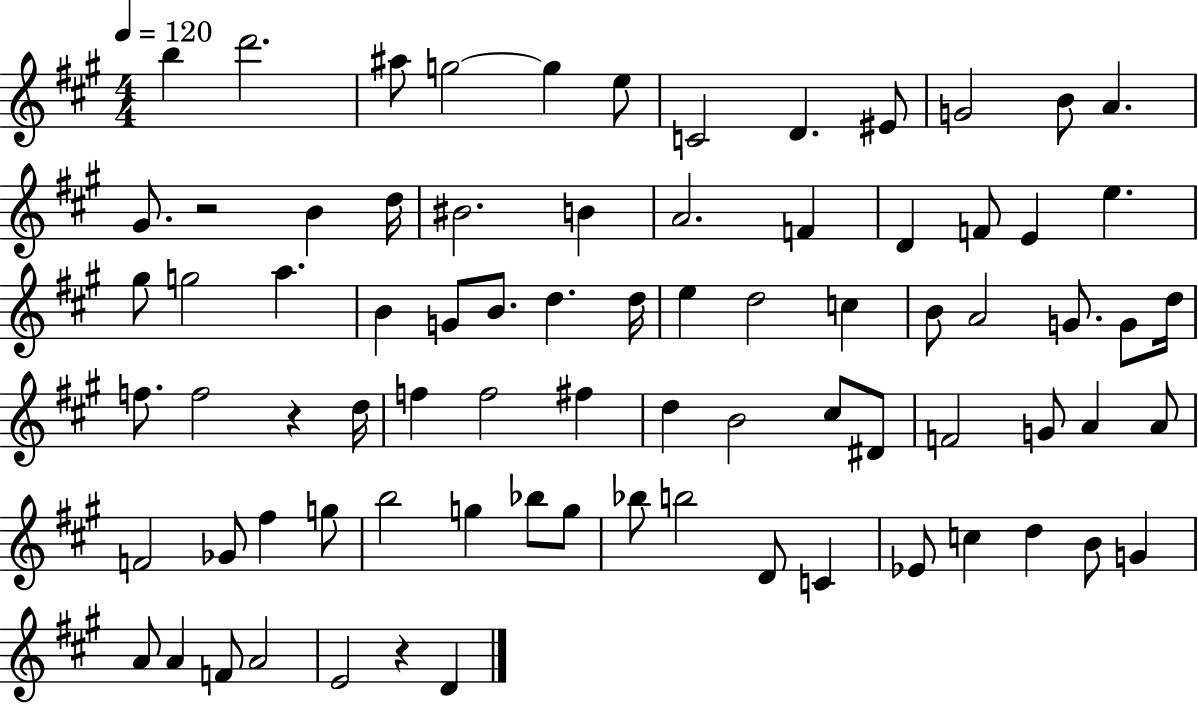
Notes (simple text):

B5/q D6/h. A#5/e G5/h G5/q E5/e C4/h D4/q. E#4/e G4/h B4/e A4/q. G#4/e. R/h B4/q D5/s B#4/h. B4/q A4/h. F4/q D4/q F4/e E4/q E5/q. G#5/e G5/h A5/q. B4/q G4/e B4/e. D5/q. D5/s E5/q D5/h C5/q B4/e A4/h G4/e. G4/e D5/s F5/e. F5/h R/q D5/s F5/q F5/h F#5/q D5/q B4/h C#5/e D#4/e F4/h G4/e A4/q A4/e F4/h Gb4/e F#5/q G5/e B5/h G5/q Bb5/e G5/e Bb5/e B5/h D4/e C4/q Eb4/e C5/q D5/q B4/e G4/q A4/e A4/q F4/e A4/h E4/h R/q D4/q